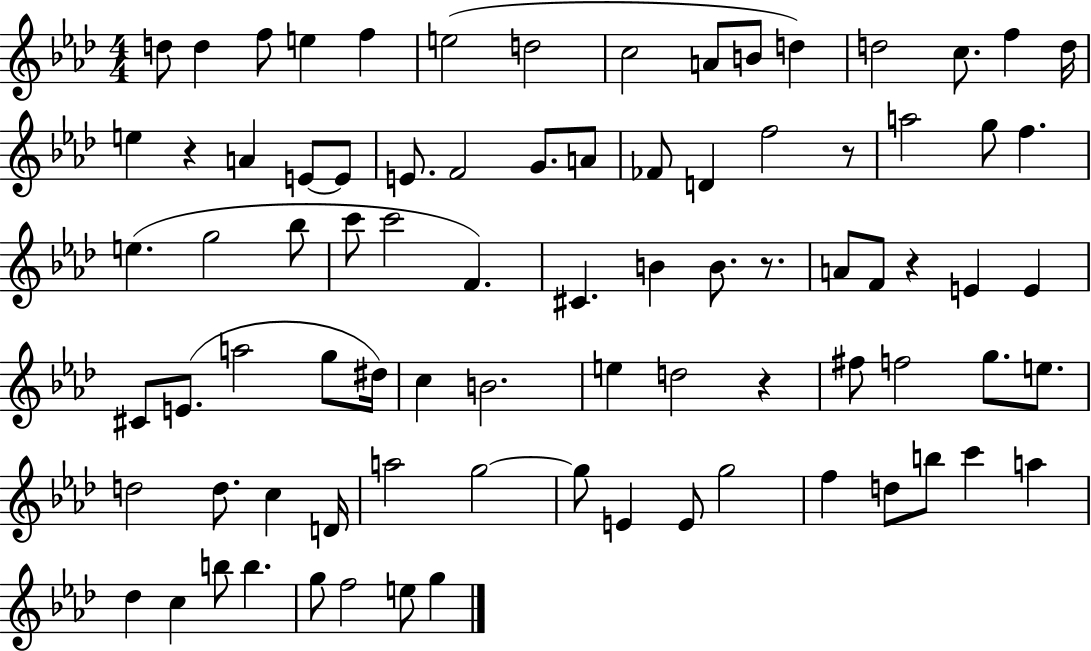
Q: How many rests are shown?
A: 5